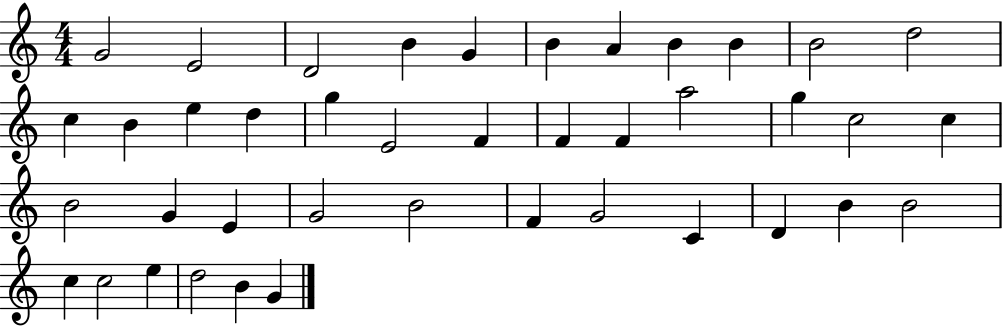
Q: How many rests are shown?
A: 0